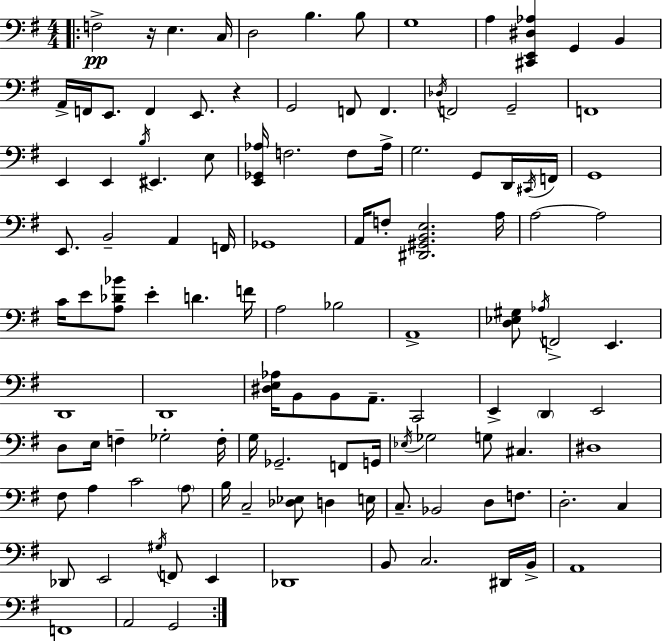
X:1
T:
M:4/4
L:1/8
K:G clef=bass
|: !pp!!accent!=F,4 z/2 E,3 C,/2 | D,4 B,3 B, | G,8 | A,2 [^C,,E,,^D,_A,]2 G,,2 B,,2 |
!accent!A,,/2 =F,,/2 E,,3/2 =F,,2 E,,3/2 z2 | G,,4 =F,, =F,,3 | {/_D,/2} =F,,4 !tenuto!G,,4 | =F,,8 |
E,,2 E,,2 {/B,/2} ^E,,3 =E, | [E,,_G,,_A,]/2 =F,6 =F, !accent!_A,/2 | G,6 G,, D,,/2 {/^C,,/2} =F,,/2 | G,,8 |
E,,3/2 !tenuto!B,,4 A,,2 =F,,/2 | _G,,8 | A,,/2 .=F, [^D,,^G,,B,,E,]6 A,/2 | A,4- A,4 |
C/2 E [A,_D_B] .E2 =D3 =F/2 | A,4 _B,4 | !accent!A,,8 | [D,_E,^G,] {/_A,/2} !accent!=F,,4 =E,,3 |
D,,8 | D,,8 | [^D,E,_A,]/2 B,, B,, !tenuto!=A,,3/2 C,,4 | !accent!E,,2 D,,2 E,,4 |
D, E,/2 !tenuto!=F,2 ._G,4 .=F,/2 | G,/2 !tenuto!_G,,6 =F,, =G,,/2 | {/_E,/2} _G,4 =G, ^C,3 | ^D,8 |
F, A,2 C4 A, | B,/2 !tenuto!C,4 [_D,_E,] =D,2 =E,/2 | !tenuto!C,3/2 _B,,4 D, =F,3/2 | .D,6 C,2 |
_D,, E,,4 {/^G,/2} =F,, E,,2 | _D,,8 | B,, C,6 ^D,,/2 !accent!B,,/2 | A,,8 |
=F,,8 | A,,4 G,,4 :|